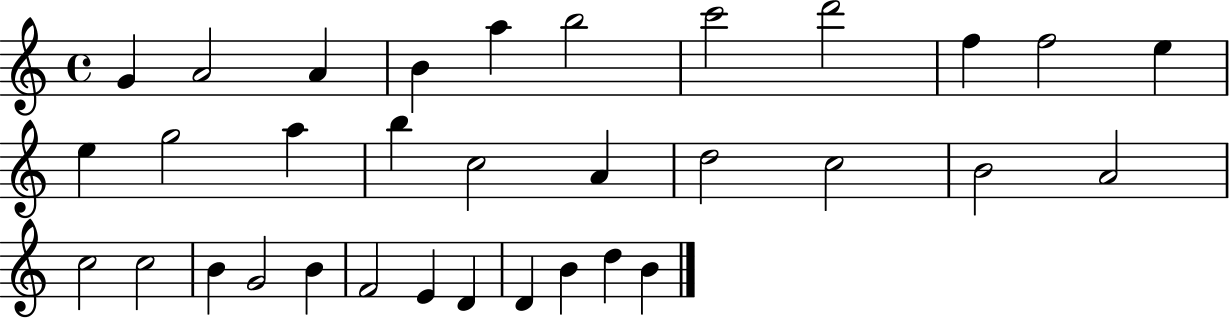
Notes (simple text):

G4/q A4/h A4/q B4/q A5/q B5/h C6/h D6/h F5/q F5/h E5/q E5/q G5/h A5/q B5/q C5/h A4/q D5/h C5/h B4/h A4/h C5/h C5/h B4/q G4/h B4/q F4/h E4/q D4/q D4/q B4/q D5/q B4/q